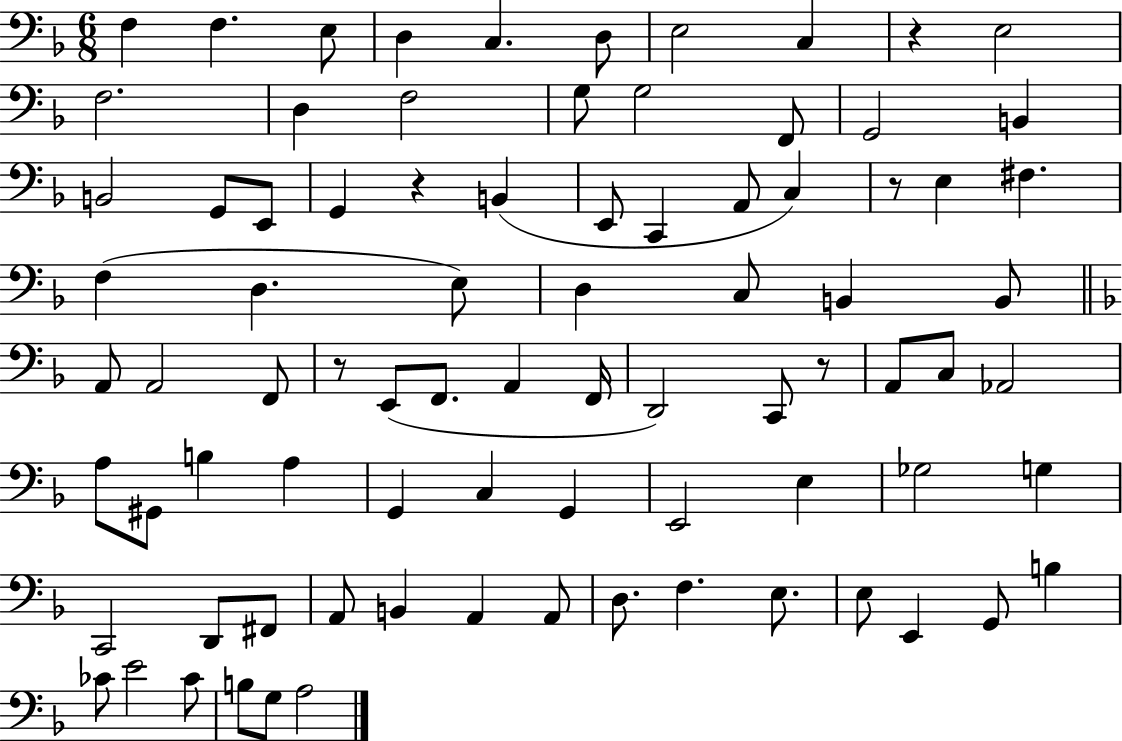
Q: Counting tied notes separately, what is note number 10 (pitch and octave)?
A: F3